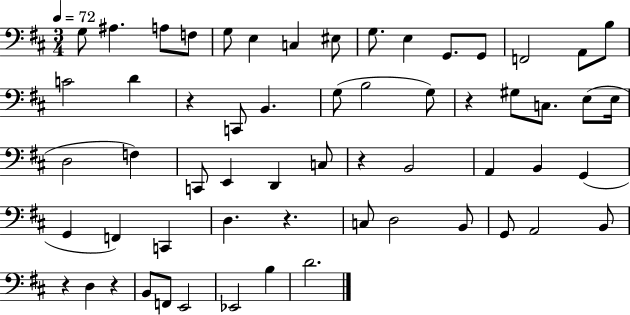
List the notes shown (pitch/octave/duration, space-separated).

G3/e A#3/q. A3/e F3/e G3/e E3/q C3/q E#3/e G3/e. E3/q G2/e. G2/e F2/h A2/e B3/e C4/h D4/q R/q C2/e B2/q. G3/e B3/h G3/e R/q G#3/e C3/e. E3/e E3/s D3/h F3/q C2/e E2/q D2/q C3/e R/q B2/h A2/q B2/q G2/q G2/q F2/q C2/q D3/q. R/q. C3/e D3/h B2/e G2/e A2/h B2/e R/q D3/q R/q B2/e F2/e E2/h Eb2/h B3/q D4/h.